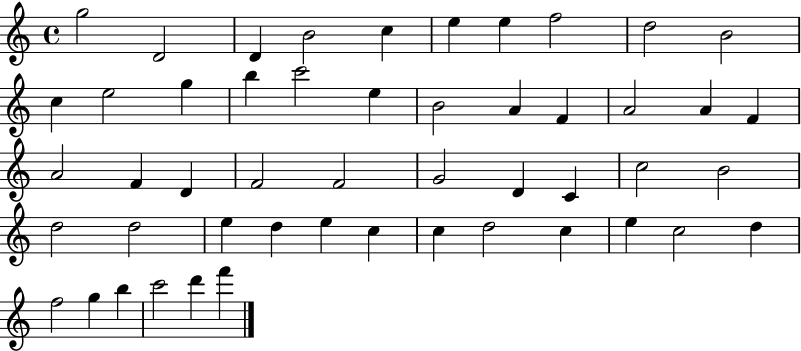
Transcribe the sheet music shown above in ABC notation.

X:1
T:
M:C
L:1/8
K:C
g4 D4 | D2 B4 c2 | e2 e2 f4 | d4 B4 |
c2 e4 g2 | b2 c'4 e2 | B4 A2 F2 | A4 A2 F2 |
A4 F2 D2 | F4 F4 | G4 D2 C2 | c4 B4 |
d4 d4 | e2 d2 e2 c2 | c2 d4 c2 | e2 c4 d2 |
f4 g2 b2 | c'4 d'2 f'2 |]